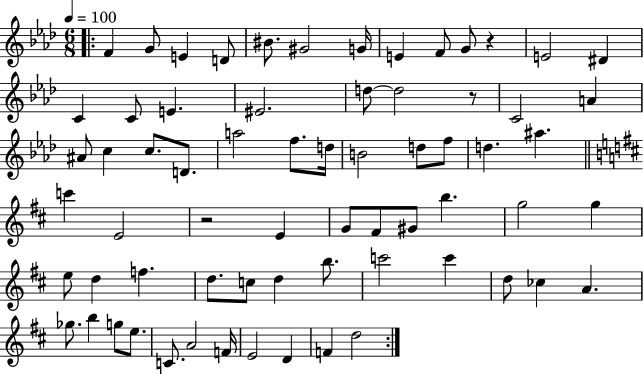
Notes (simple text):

F4/q G4/e E4/q D4/e B#4/e. G#4/h G4/s E4/q F4/e G4/e R/q E4/h D#4/q C4/q C4/e E4/q. E#4/h. D5/e D5/h R/e C4/h A4/q A#4/e C5/q C5/e. D4/e. A5/h F5/e. D5/s B4/h D5/e F5/e D5/q. A#5/q. C6/q E4/h R/h E4/q G4/e F#4/e G#4/e B5/q. G5/h G5/q E5/e D5/q F5/q. D5/e. C5/e D5/q B5/e. C6/h C6/q D5/e Cb5/q A4/q. Gb5/e. B5/q G5/e E5/e. C4/e. A4/h F4/s E4/h D4/q F4/q D5/h